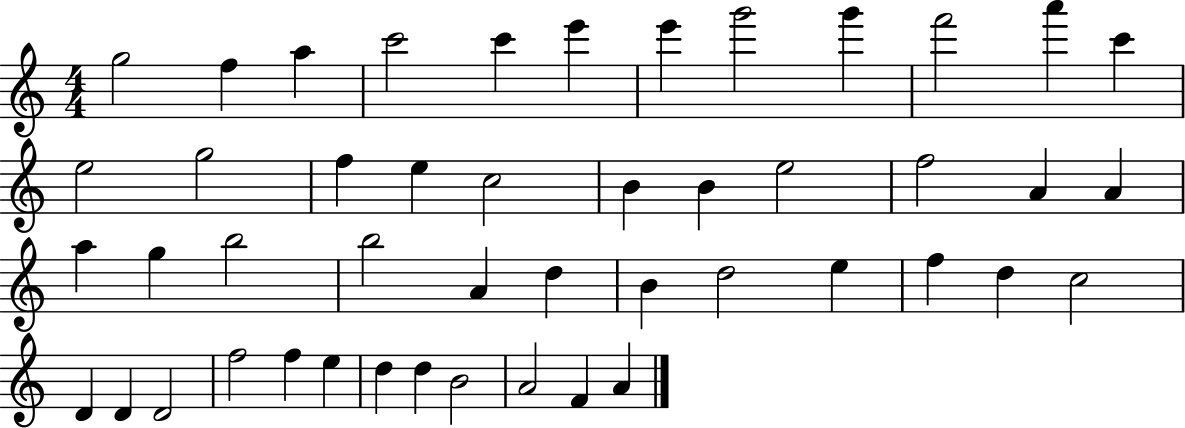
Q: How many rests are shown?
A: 0